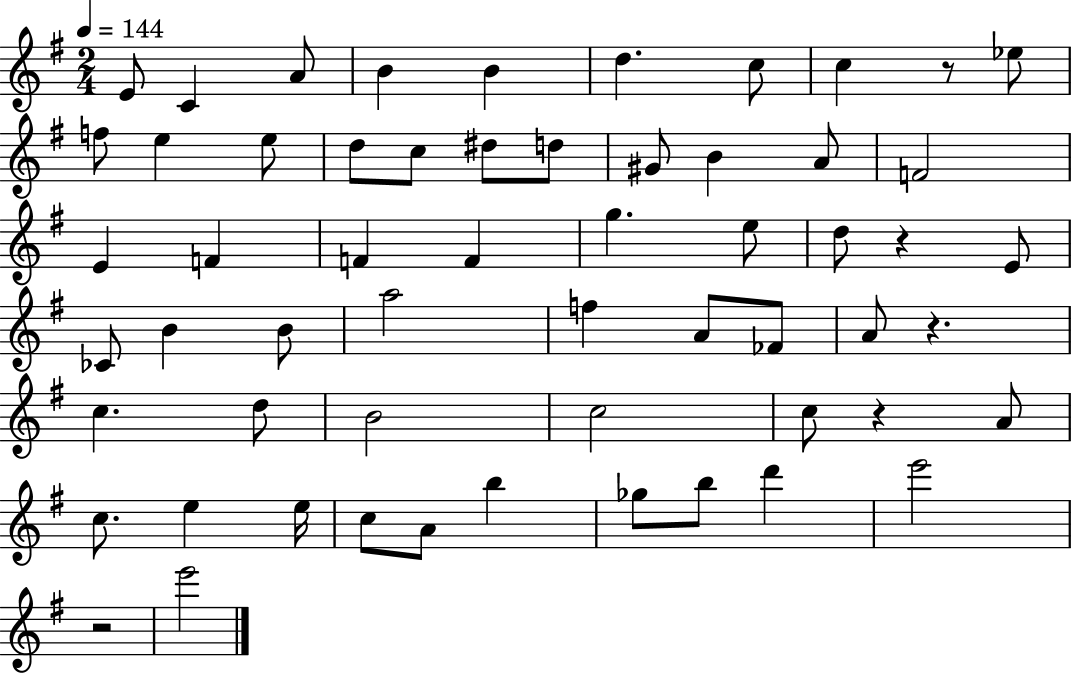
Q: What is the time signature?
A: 2/4